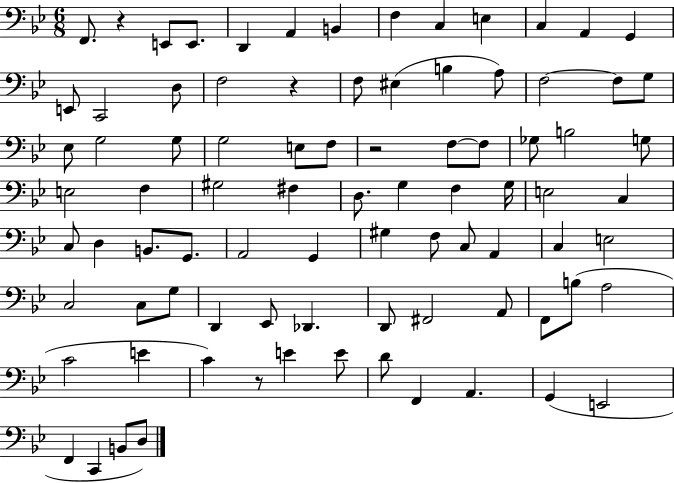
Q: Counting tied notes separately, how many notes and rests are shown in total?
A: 86